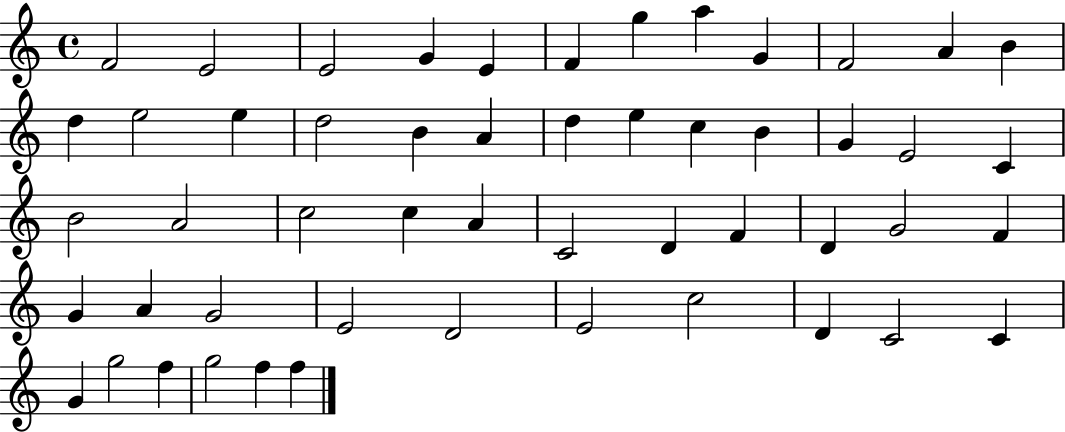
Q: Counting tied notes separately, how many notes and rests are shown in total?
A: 52